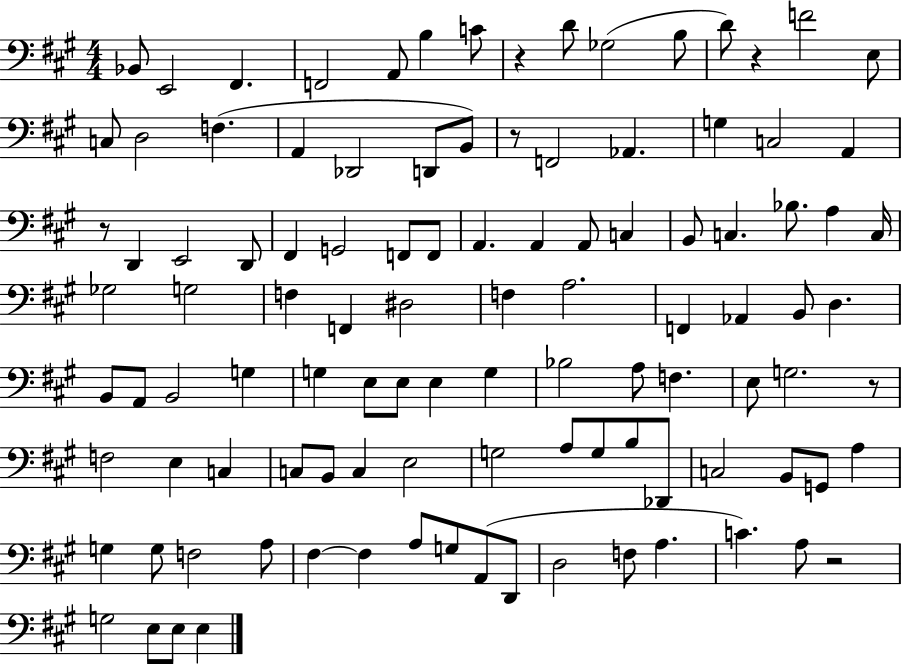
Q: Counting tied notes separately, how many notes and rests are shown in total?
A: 107